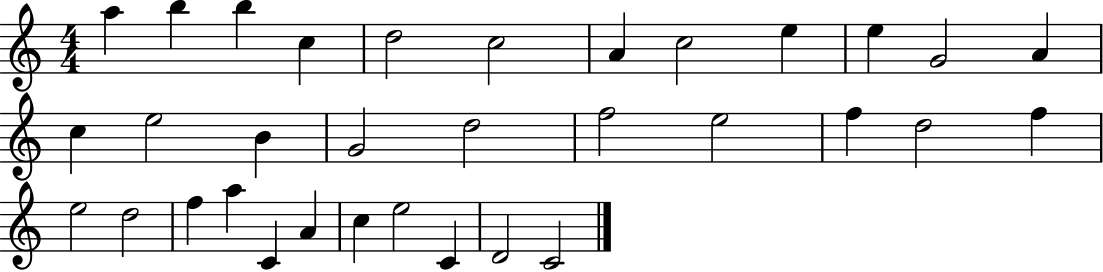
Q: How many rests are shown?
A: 0